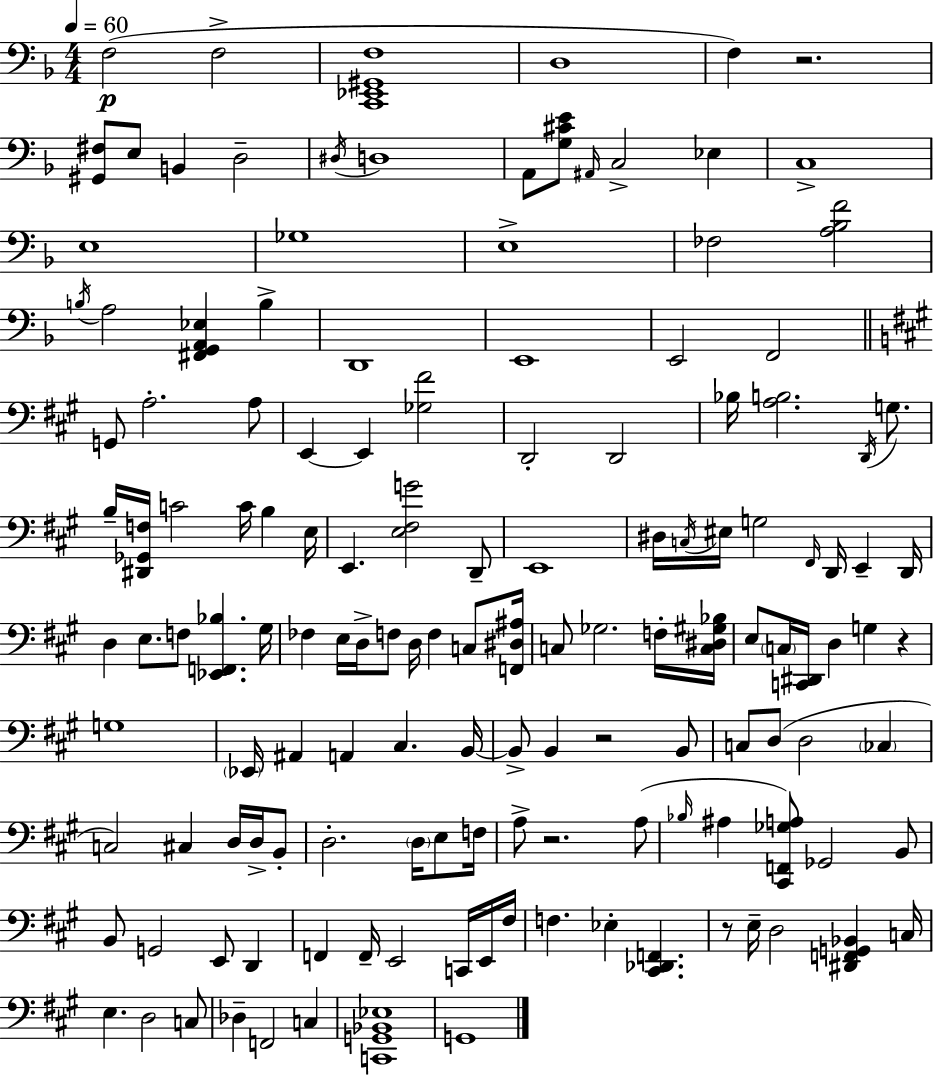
{
  \clef bass
  \numericTimeSignature
  \time 4/4
  \key d \minor
  \tempo 4 = 60
  f2(\p f2-> | <c, ees, gis, f>1 | d1 | f4) r2. | \break <gis, fis>8 e8 b,4 d2-- | \acciaccatura { dis16 } d1 | a,8 <g cis' e'>8 \grace { ais,16 } c2-> ees4 | c1-> | \break e1 | ges1 | e1-> | fes2 <a bes f'>2 | \break \acciaccatura { b16 } a2 <fis, g, a, ees>4 b4-> | d,1 | e,1 | e,2 f,2 | \break \bar "||" \break \key a \major g,8 a2.-. a8 | e,4~ e,4 <ges fis'>2 | d,2-. d,2 | bes16 <a b>2. \acciaccatura { d,16 } g8. | \break b16-- <dis, ges, f>16 c'2 c'16 b4 e16 | e,4. <e fis g'>2 d,8-- | e,1 | dis16 \acciaccatura { c16 } eis16 g2 \grace { fis,16 } d,16 e,4-- d,16 | \break d4 e8. f8 <ees, f, bes>4. gis16 | fes4 e16 d16-> f8 d16 f4 c8 <f, dis ais>16 | c8 ges2. f16-. <c dis gis bes>16 | e8 \parenthesize c16 <c, dis,>16 d4 g4 r4 | \break g1 | \parenthesize ees,16 ais,4 a,4 cis4. b,16~ | b,8-> b,4 r2 b,8 | c8 d8( d2 \parenthesize ces4 | \break c2) cis4 d16 d16-> b,8-. | d2.-. \parenthesize d16 e8 f16 | a8-> r2. a8( | \grace { bes16 } ais4 <cis, f, ges a>8) ges,2 b,8 | \break b,8 g,2 e,8 d,4 | f,4 f,16-- e,2 c,16 e,16 fis16 | f4. ees4-. <cis, des, f,>4. | r8 e16-- d2 <dis, f, g, bes,>4 c16 | \break e4. d2 c8 | des4-- f,2 c4 | <c, g, bes, ees>1 | g,1 | \break \bar "|."
}